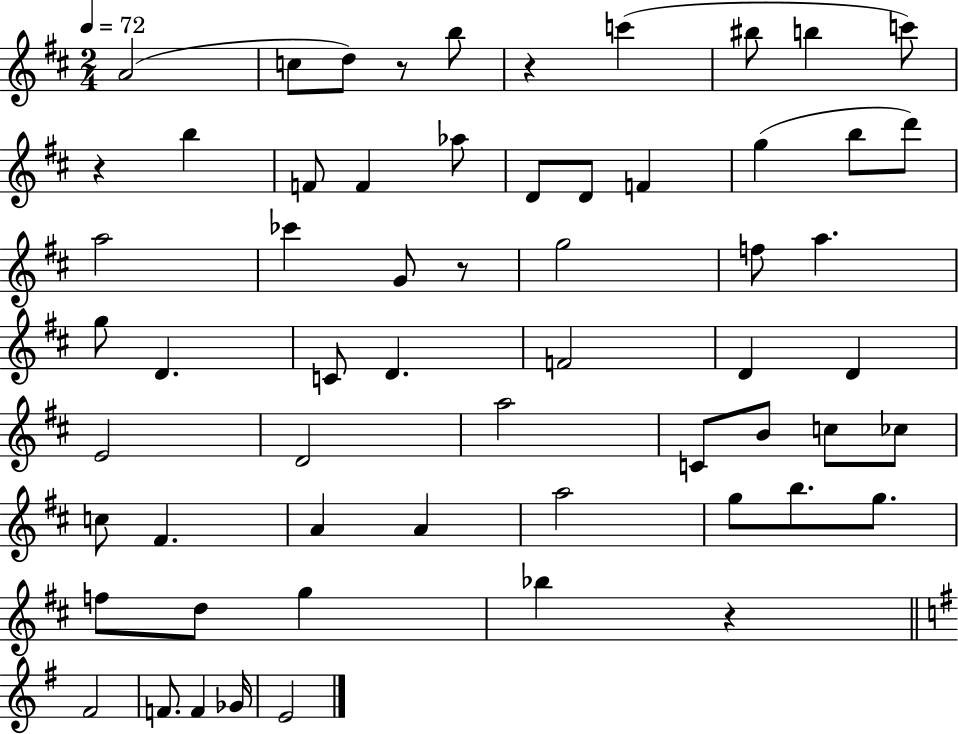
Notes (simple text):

A4/h C5/e D5/e R/e B5/e R/q C6/q B#5/e B5/q C6/e R/q B5/q F4/e F4/q Ab5/e D4/e D4/e F4/q G5/q B5/e D6/e A5/h Cb6/q G4/e R/e G5/h F5/e A5/q. G5/e D4/q. C4/e D4/q. F4/h D4/q D4/q E4/h D4/h A5/h C4/e B4/e C5/e Cb5/e C5/e F#4/q. A4/q A4/q A5/h G5/e B5/e. G5/e. F5/e D5/e G5/q Bb5/q R/q F#4/h F4/e. F4/q Gb4/s E4/h